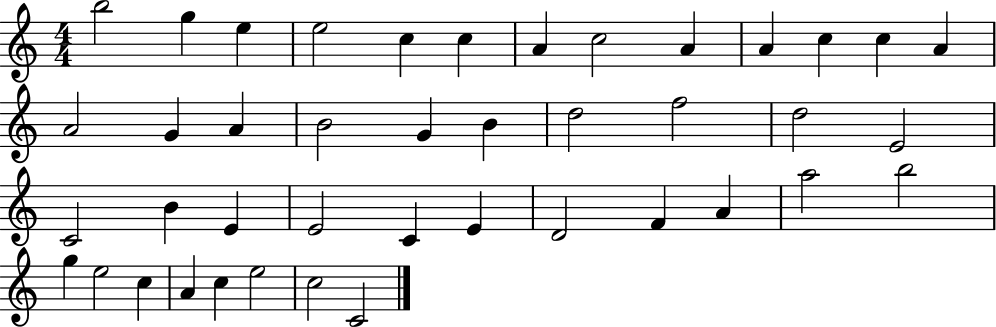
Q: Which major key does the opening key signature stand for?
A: C major